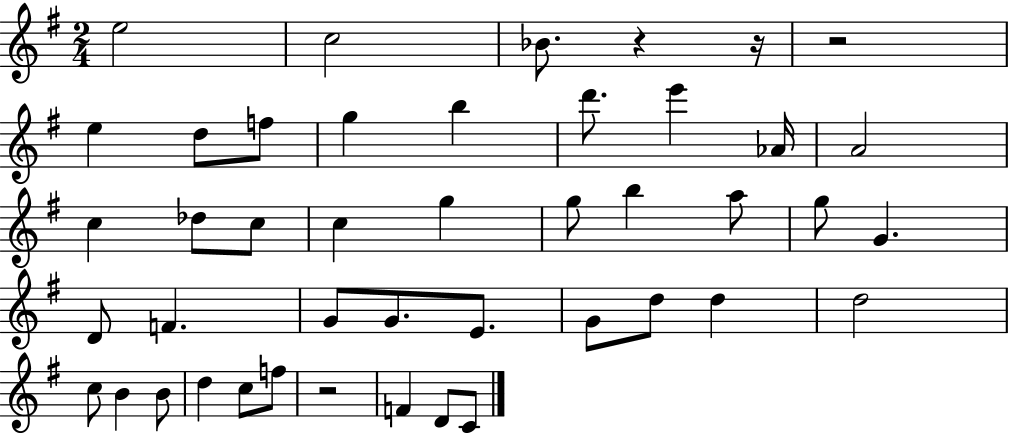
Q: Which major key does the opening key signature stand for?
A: G major